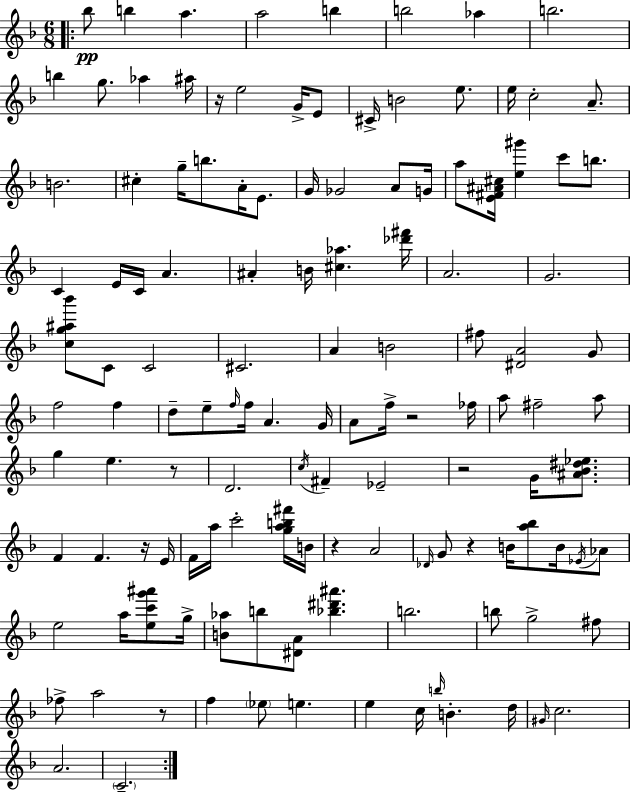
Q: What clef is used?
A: treble